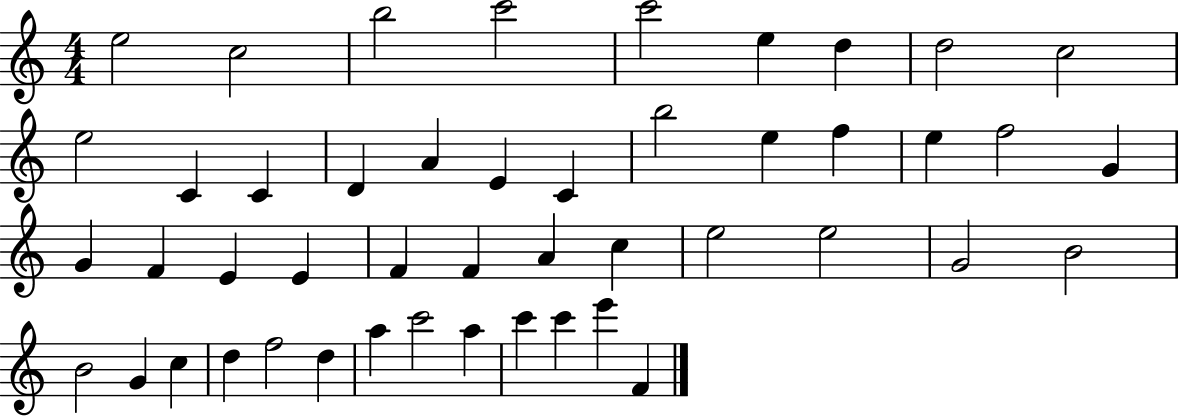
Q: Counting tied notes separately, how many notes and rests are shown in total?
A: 47